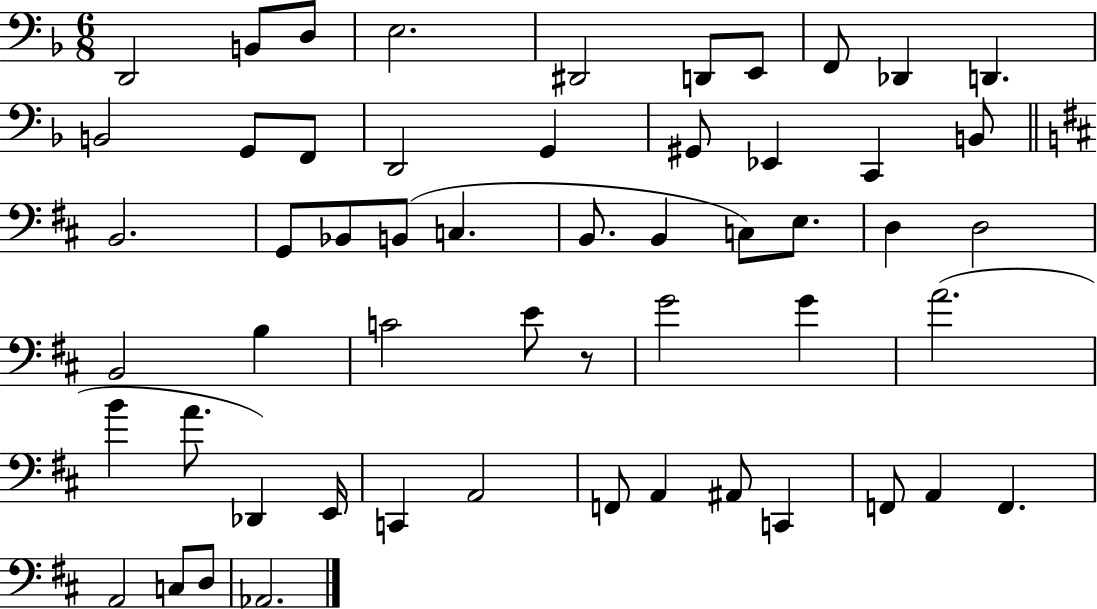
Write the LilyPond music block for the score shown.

{
  \clef bass
  \numericTimeSignature
  \time 6/8
  \key f \major
  d,2 b,8 d8 | e2. | dis,2 d,8 e,8 | f,8 des,4 d,4. | \break b,2 g,8 f,8 | d,2 g,4 | gis,8 ees,4 c,4 b,8 | \bar "||" \break \key d \major b,2. | g,8 bes,8 b,8( c4. | b,8. b,4 c8) e8. | d4 d2 | \break b,2 b4 | c'2 e'8 r8 | g'2 g'4 | a'2.( | \break b'4 a'8. des,4) e,16 | c,4 a,2 | f,8 a,4 ais,8 c,4 | f,8 a,4 f,4. | \break a,2 c8 d8 | aes,2. | \bar "|."
}